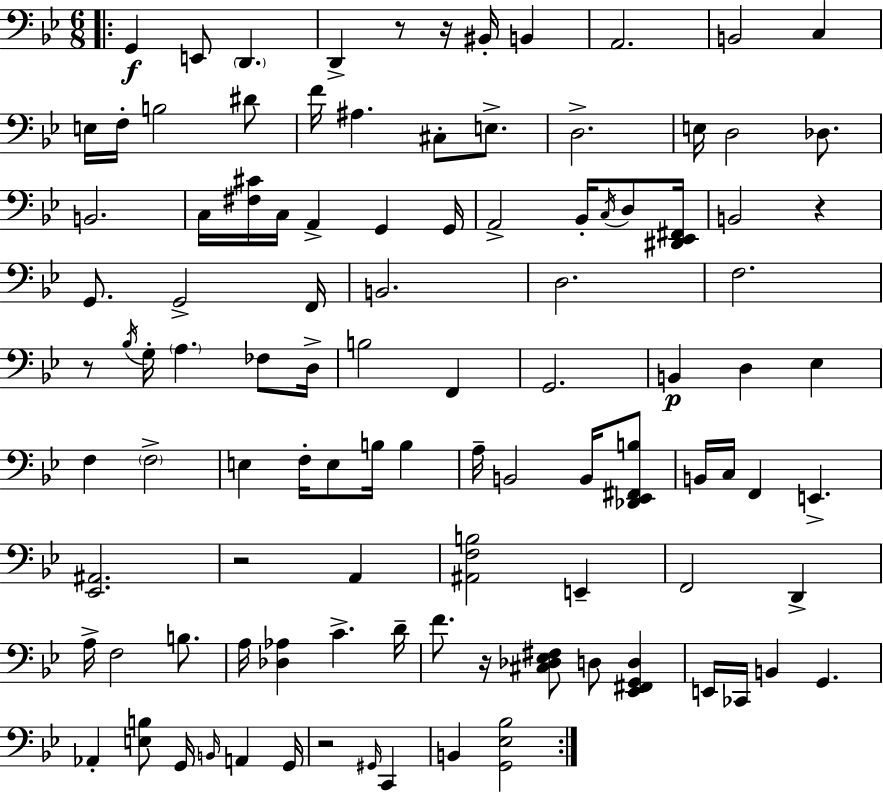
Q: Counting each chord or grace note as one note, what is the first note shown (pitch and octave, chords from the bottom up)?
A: G2